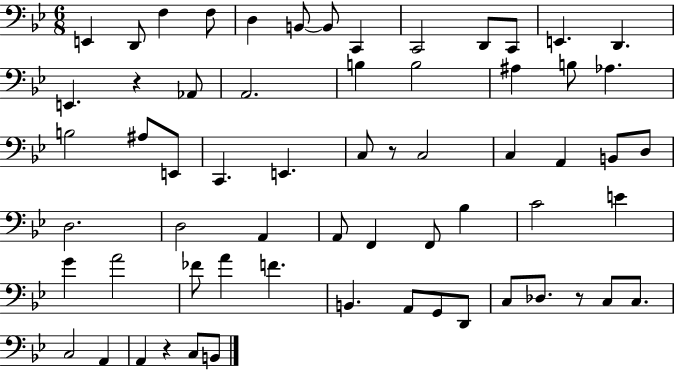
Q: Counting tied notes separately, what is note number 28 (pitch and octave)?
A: C3